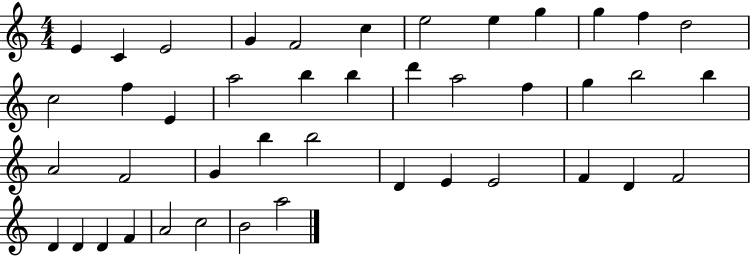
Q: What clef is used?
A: treble